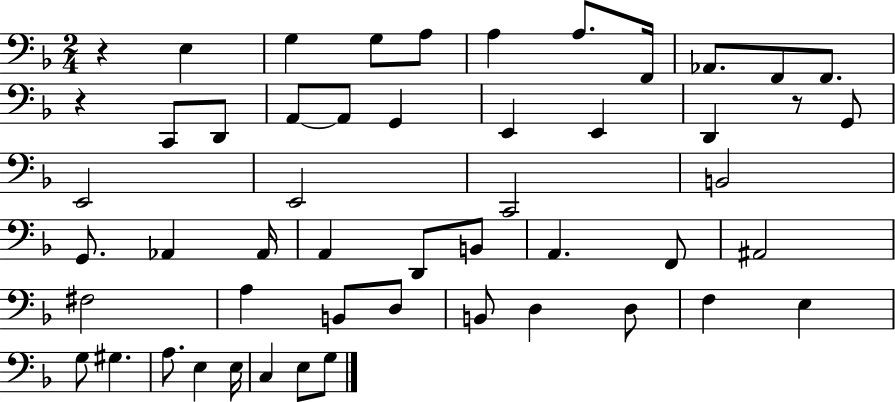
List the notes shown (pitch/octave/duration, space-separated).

R/q E3/q G3/q G3/e A3/e A3/q A3/e. F2/s Ab2/e. F2/e F2/e. R/q C2/e D2/e A2/e A2/e G2/q E2/q E2/q D2/q R/e G2/e E2/h E2/h C2/h B2/h G2/e. Ab2/q Ab2/s A2/q D2/e B2/e A2/q. F2/e A#2/h F#3/h A3/q B2/e D3/e B2/e D3/q D3/e F3/q E3/q G3/e G#3/q. A3/e. E3/q E3/s C3/q E3/e G3/e